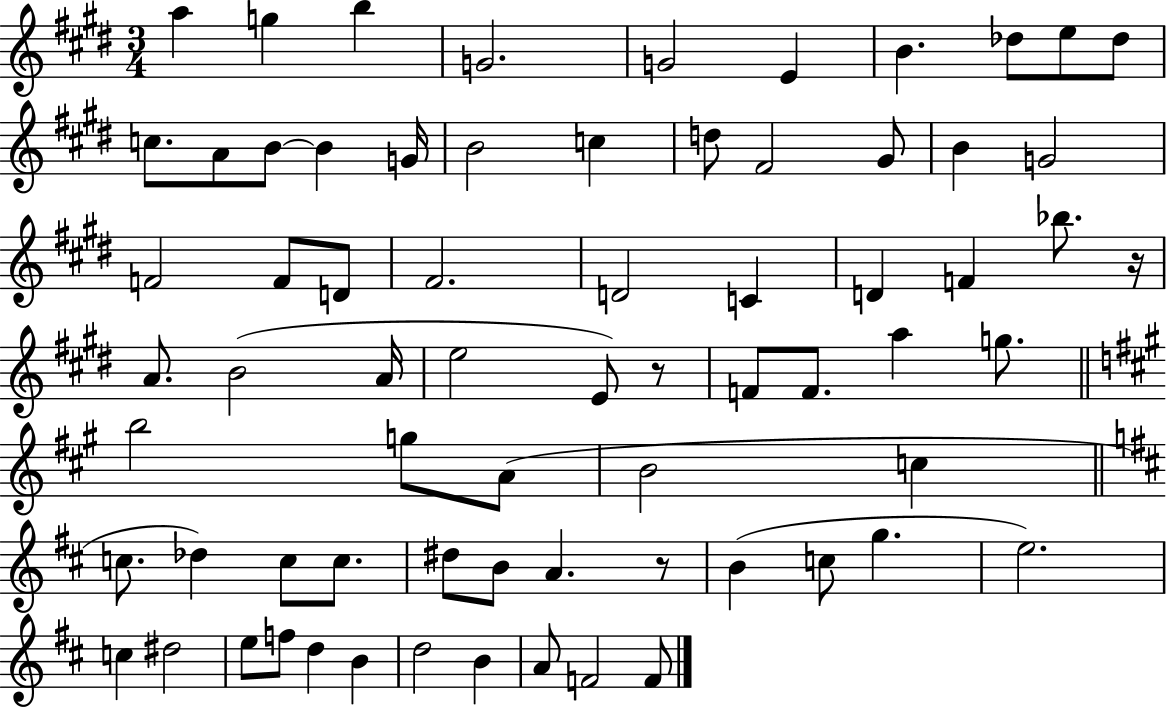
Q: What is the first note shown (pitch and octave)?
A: A5